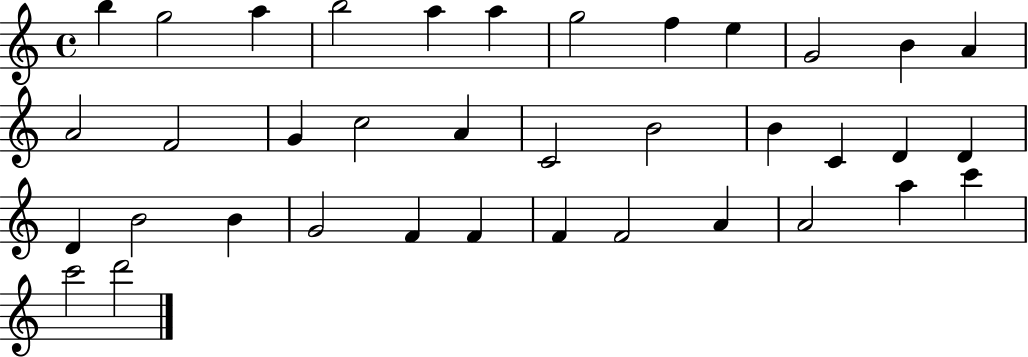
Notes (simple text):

B5/q G5/h A5/q B5/h A5/q A5/q G5/h F5/q E5/q G4/h B4/q A4/q A4/h F4/h G4/q C5/h A4/q C4/h B4/h B4/q C4/q D4/q D4/q D4/q B4/h B4/q G4/h F4/q F4/q F4/q F4/h A4/q A4/h A5/q C6/q C6/h D6/h